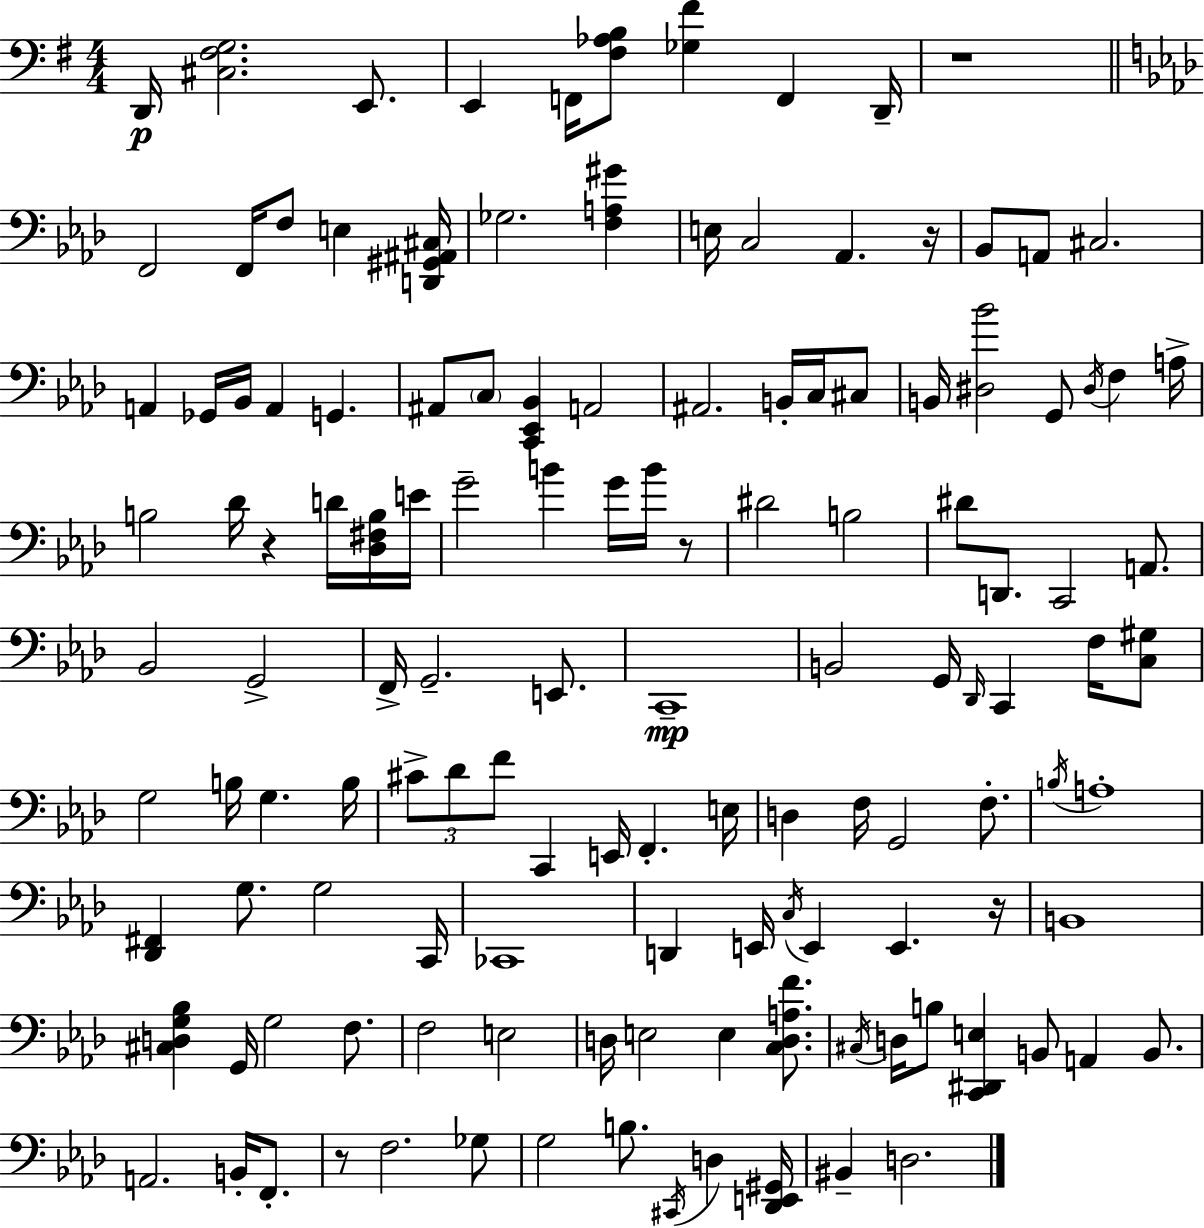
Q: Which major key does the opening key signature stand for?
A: G major